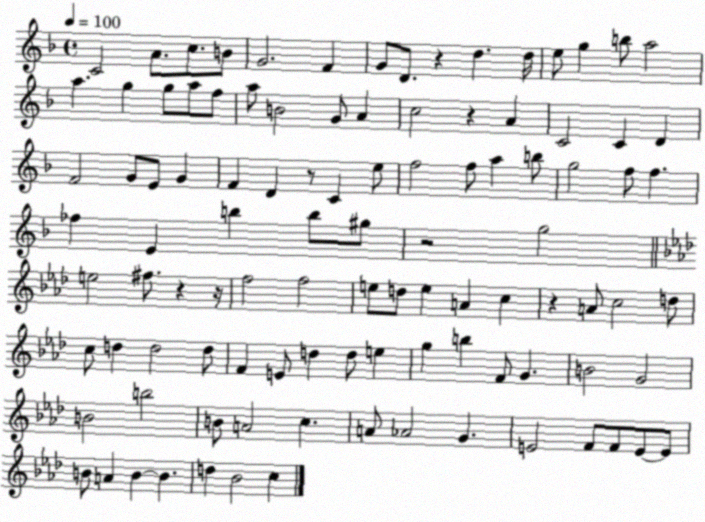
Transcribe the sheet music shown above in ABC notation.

X:1
T:
M:C
L:1/8
Q:1/4=100
K:F
C4 A3/2 c3/2 =B | G6 F2 | G D3/2 z2 d3 d/2 | e g2 =b a4 |
a3 g2 g a f | a =B4 G A2 | c4 z2 A2 | C4 C2 D2 |
F4 G E G2 | F2 D2 z C2 e | f4 f a2 =b | g4 f f3 |
_f2 E2 =b2 =b ^g | z4 g4 ||
K:Fm
=e4 ^f3/2 z2 z/2 | f4 f4 | =e =d =e2 =A2 c2 | z2 =A c4 =d |
c =d2 =d4 =d | F2 =E =d2 =d =e2 | g2 =b2 F G3 | =B4 G4 |
=B4 =b4 | =B =A4 c3 | =A _A4 G3 | =E4 F F =E- =E |
=B =A2 =B2- =B3 | =d2 B4 c2 |]